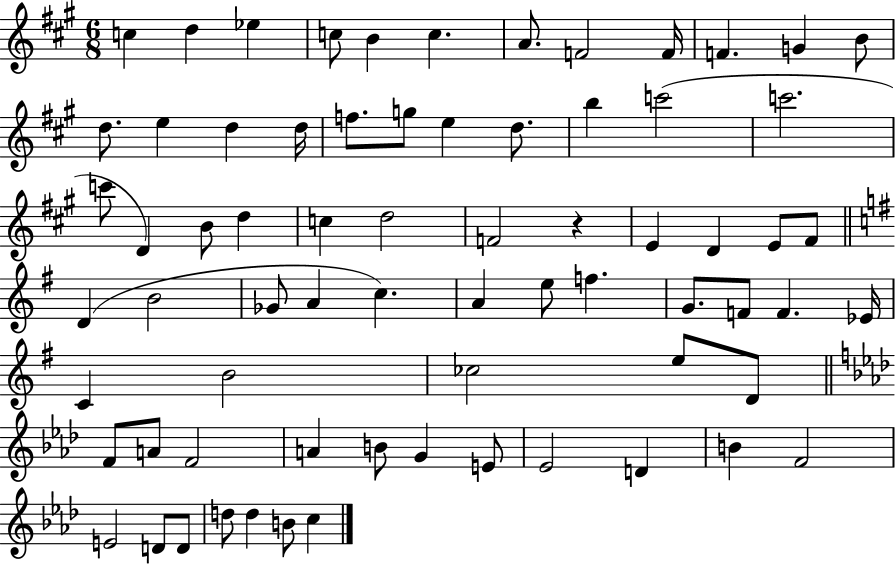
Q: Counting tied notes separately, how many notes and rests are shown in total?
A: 70